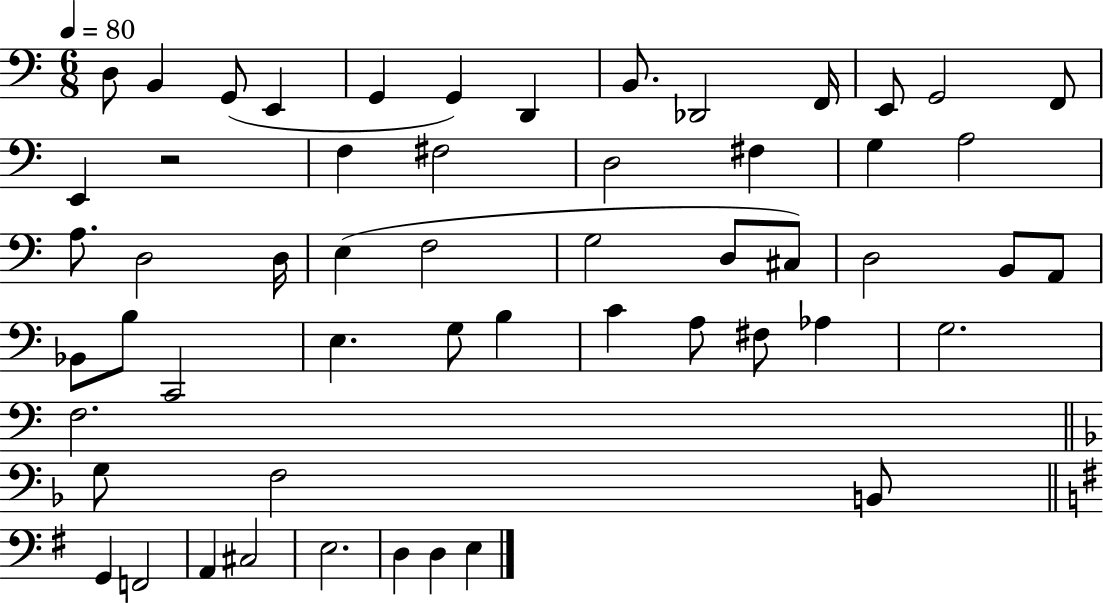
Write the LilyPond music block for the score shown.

{
  \clef bass
  \numericTimeSignature
  \time 6/8
  \key c \major
  \tempo 4 = 80
  d8 b,4 g,8( e,4 | g,4 g,4) d,4 | b,8. des,2 f,16 | e,8 g,2 f,8 | \break e,4 r2 | f4 fis2 | d2 fis4 | g4 a2 | \break a8. d2 d16 | e4( f2 | g2 d8 cis8) | d2 b,8 a,8 | \break bes,8 b8 c,2 | e4. g8 b4 | c'4 a8 fis8 aes4 | g2. | \break f2. | \bar "||" \break \key f \major g8 f2 b,8 | \bar "||" \break \key g \major g,4 f,2 | a,4 cis2 | e2. | d4 d4 e4 | \break \bar "|."
}